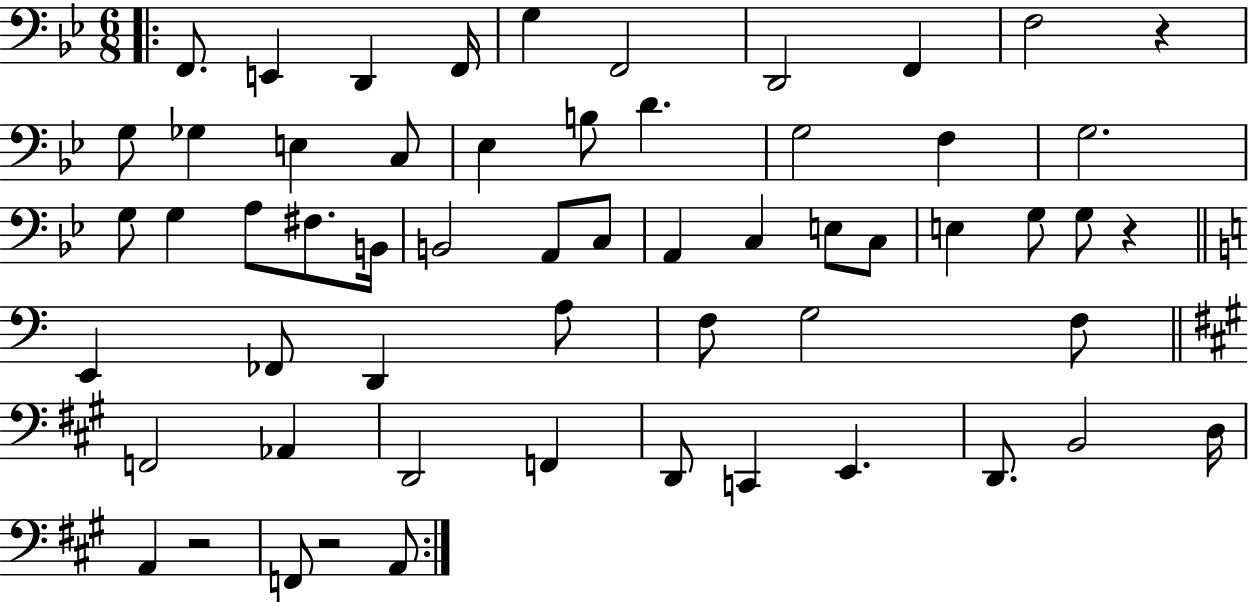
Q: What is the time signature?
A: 6/8